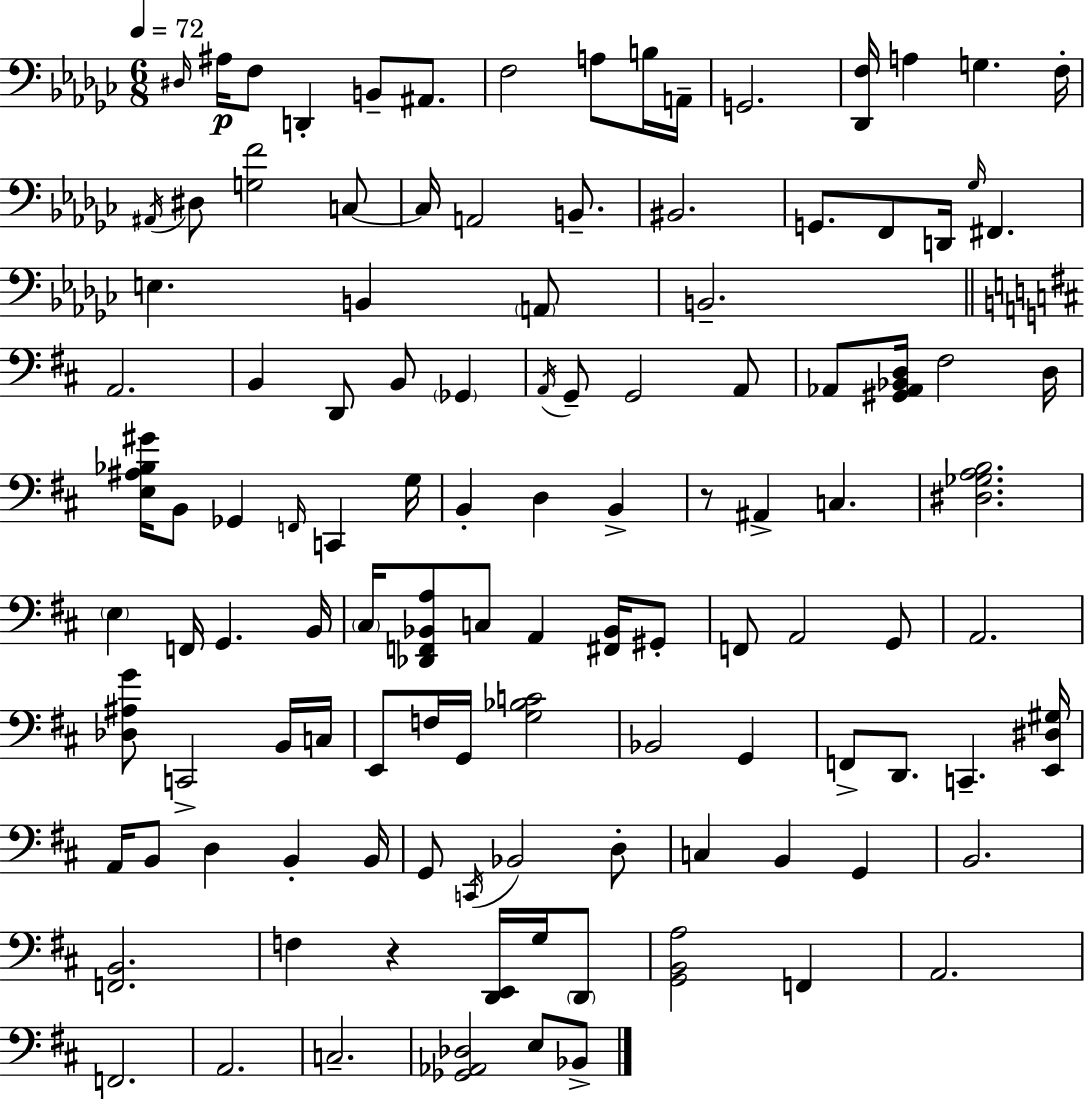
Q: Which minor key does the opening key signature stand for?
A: Eb minor